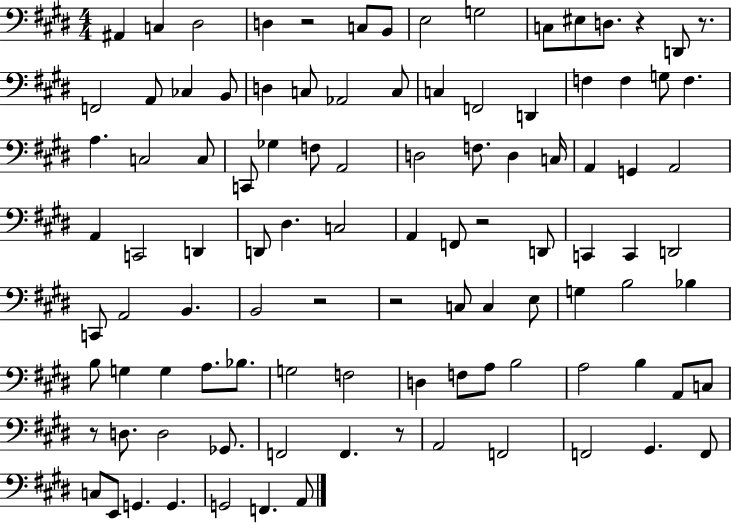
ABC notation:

X:1
T:
M:4/4
L:1/8
K:E clef=bass
^A,,2 =C,2 D,4 | =D,2 z4 =C, B,, | E,4 =G,4 | =C, ^E, =D,3/2 z2 =D,, z3/2 |
=F,,4 A,, _C,2 B,, | =D,2 =C, _A,,4 =C, | =C,2 =F,,4 =D,,2 | =F,2 =F,2 =G, =F,3 |
A,3 =C,4 =C, | =C,, _G,2 =F, A,,4 | =D,4 =F,3/2 =D,2 =C,/2 | A,,2 =G,,2 A,,4 |
A,,2 =C,,4 =D,,2 | =D,, ^D,3 =C,4 | A,,2 =F,, z4 =D,, | =C,,2 =C,,2 =D,,4 |
=C,, A,,4 B,,3 | B,,4 z4 | z4 =C, =C,2 E, | =G,2 B,4 _B,2 |
B, =G,2 =G,2 A,3/2 _B,3/2 | =G,4 =F,4 | =D,2 =F, A, B,4 | A,4 B,2 A,, =C, |
z =D,3/2 =D,4 _G,,3/2 | =F,,4 =F,,3 z | A,,4 =F,,4 | =F,,4 G,,3 =F,, |
=C, E,, =G,,3 =G,,3 | =G,,4 =F,,3 A,, |]